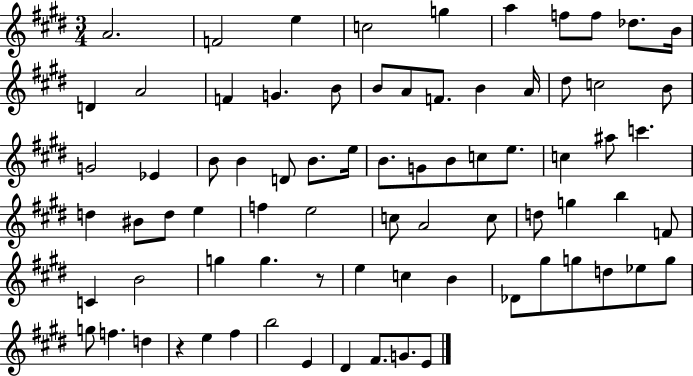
X:1
T:
M:3/4
L:1/8
K:E
A6 | =F4 e2 | =c4 =g2 | a2 =f =f _d3/2 B/2 |
=D2 A4 | =F2 =G3 B | B A =F3/2 B2 A/2 | d =c4 B |
=G4 _E2 | B B2 =D B3/2 e/2 | B3/2 =G B =c e3/2 | =c2 ^a =c'3 |
=d2 ^B =d e2 | =f2 e4 | =c A4 =c | =d =g2 b2 =F |
=C2 B4 | =g2 =g3 z | e2 =c2 B2 | _D g =g =d _e =g |
=g =f3 =d2 | z2 e2 f2 | b4 E2 | D2 F3/2 =G3/2 E |]